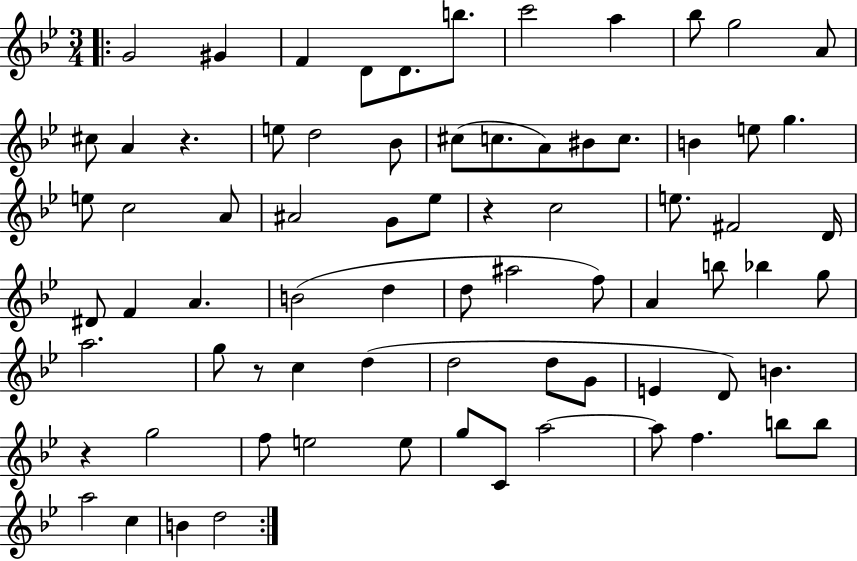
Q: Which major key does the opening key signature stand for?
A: Bb major